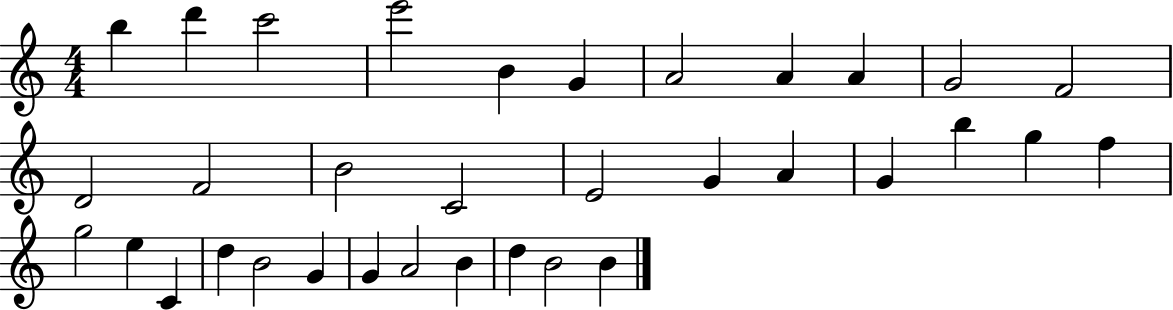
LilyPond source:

{
  \clef treble
  \numericTimeSignature
  \time 4/4
  \key c \major
  b''4 d'''4 c'''2 | e'''2 b'4 g'4 | a'2 a'4 a'4 | g'2 f'2 | \break d'2 f'2 | b'2 c'2 | e'2 g'4 a'4 | g'4 b''4 g''4 f''4 | \break g''2 e''4 c'4 | d''4 b'2 g'4 | g'4 a'2 b'4 | d''4 b'2 b'4 | \break \bar "|."
}